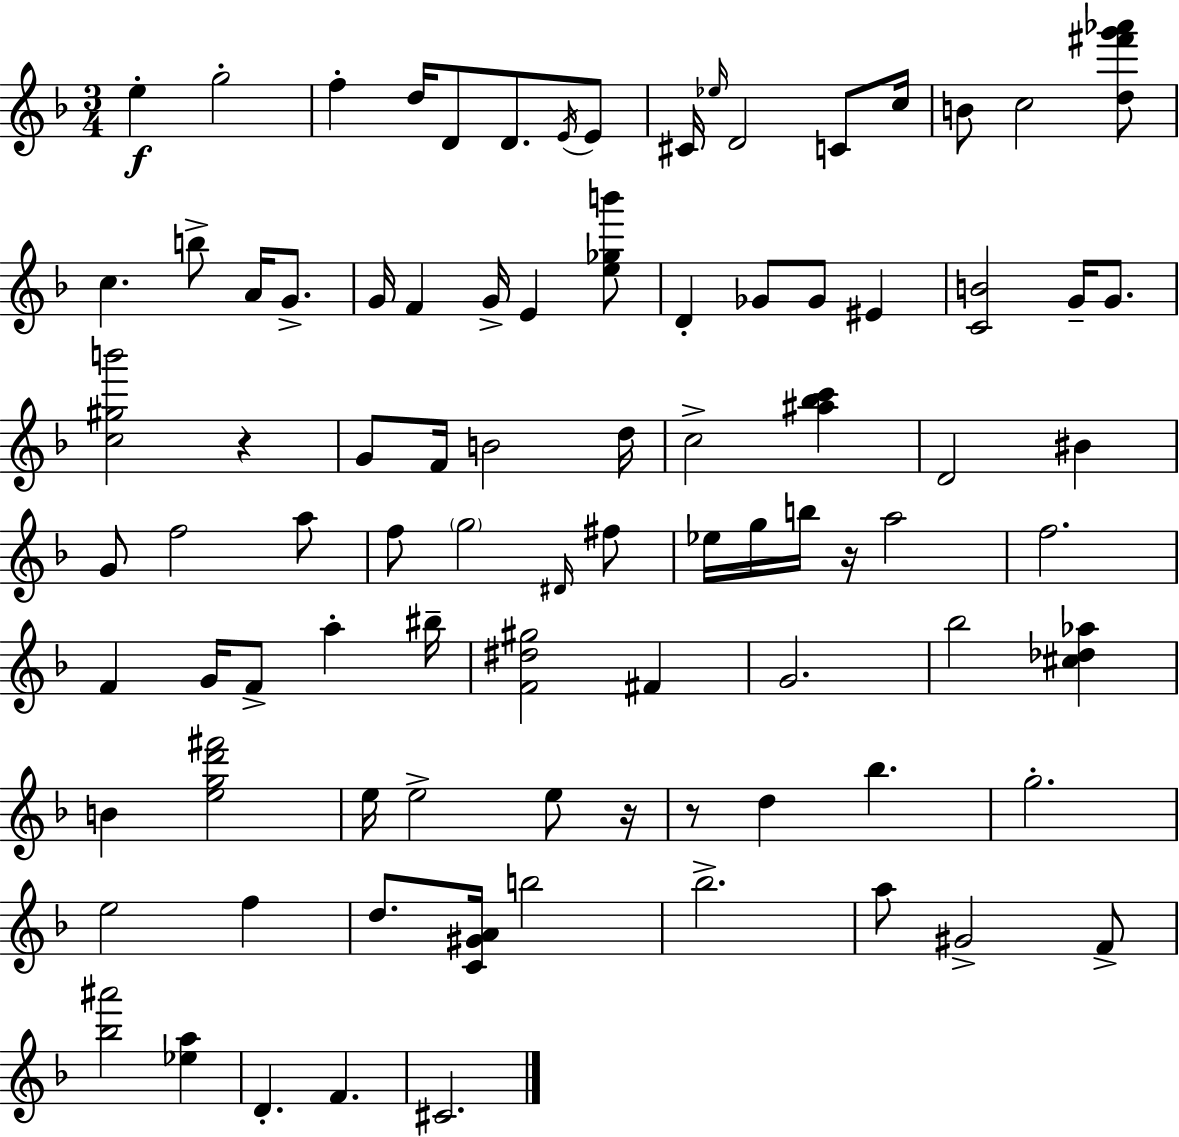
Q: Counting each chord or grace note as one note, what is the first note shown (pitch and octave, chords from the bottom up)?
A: E5